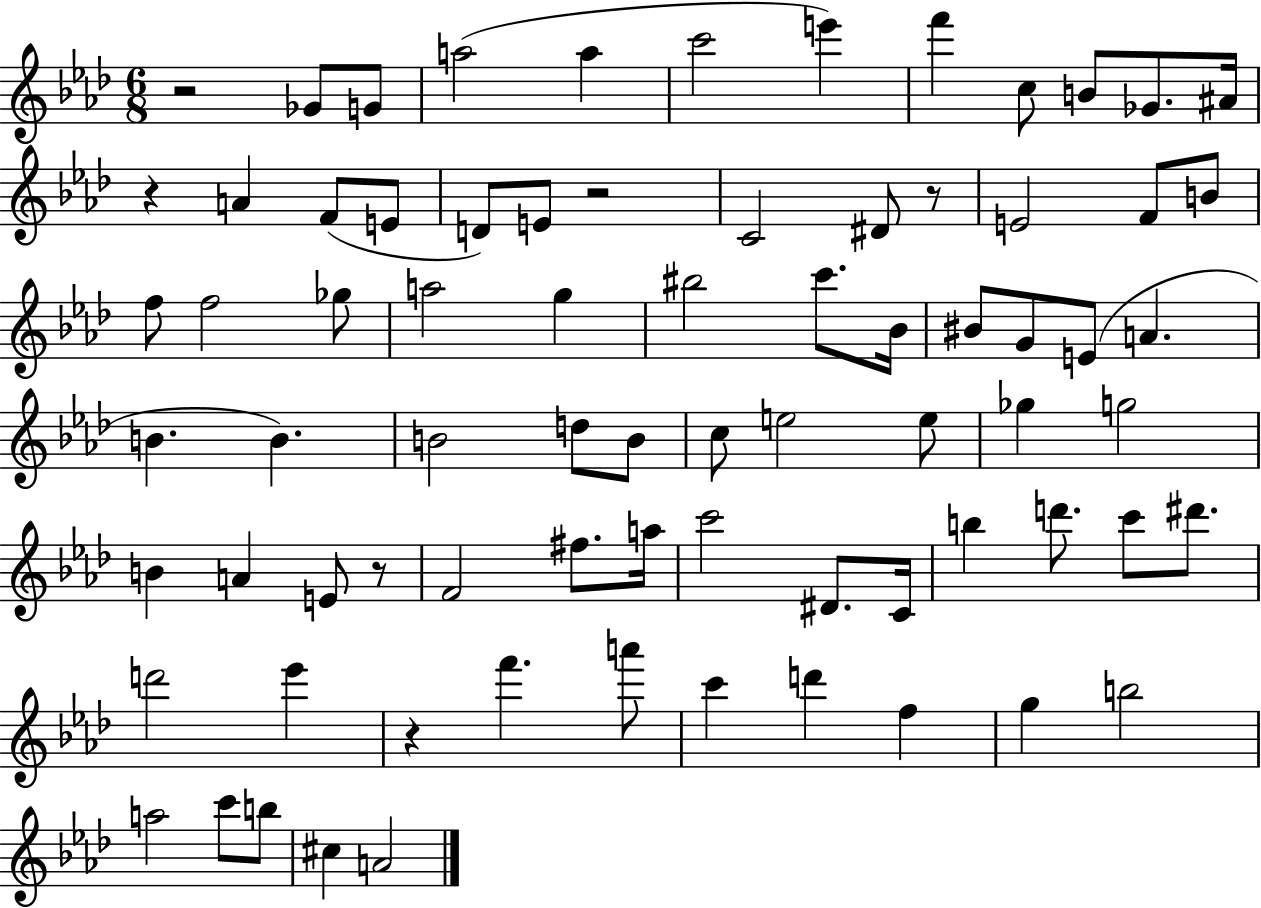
{
  \clef treble
  \numericTimeSignature
  \time 6/8
  \key aes \major
  r2 ges'8 g'8 | a''2( a''4 | c'''2 e'''4) | f'''4 c''8 b'8 ges'8. ais'16 | \break r4 a'4 f'8( e'8 | d'8) e'8 r2 | c'2 dis'8 r8 | e'2 f'8 b'8 | \break f''8 f''2 ges''8 | a''2 g''4 | bis''2 c'''8. bes'16 | bis'8 g'8 e'8( a'4. | \break b'4. b'4.) | b'2 d''8 b'8 | c''8 e''2 e''8 | ges''4 g''2 | \break b'4 a'4 e'8 r8 | f'2 fis''8. a''16 | c'''2 dis'8. c'16 | b''4 d'''8. c'''8 dis'''8. | \break d'''2 ees'''4 | r4 f'''4. a'''8 | c'''4 d'''4 f''4 | g''4 b''2 | \break a''2 c'''8 b''8 | cis''4 a'2 | \bar "|."
}